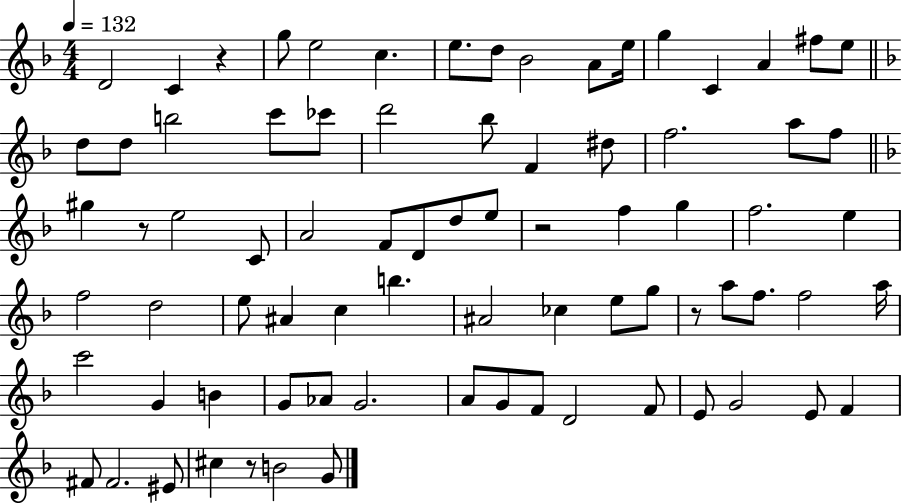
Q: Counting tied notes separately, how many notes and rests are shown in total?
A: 79